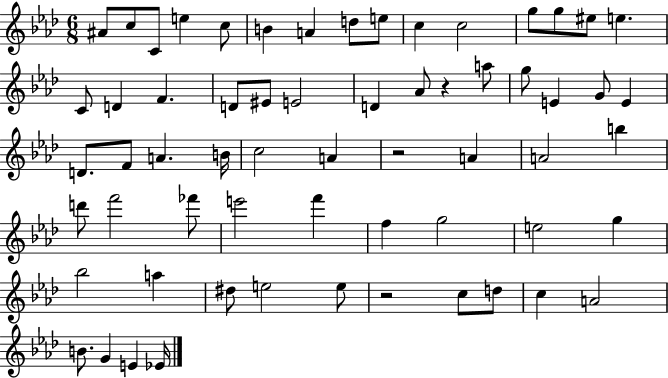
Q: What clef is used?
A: treble